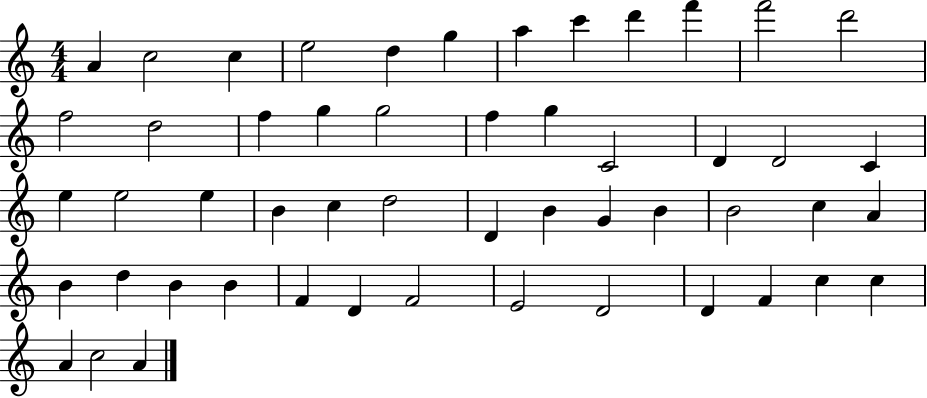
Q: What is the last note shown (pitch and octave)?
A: A4